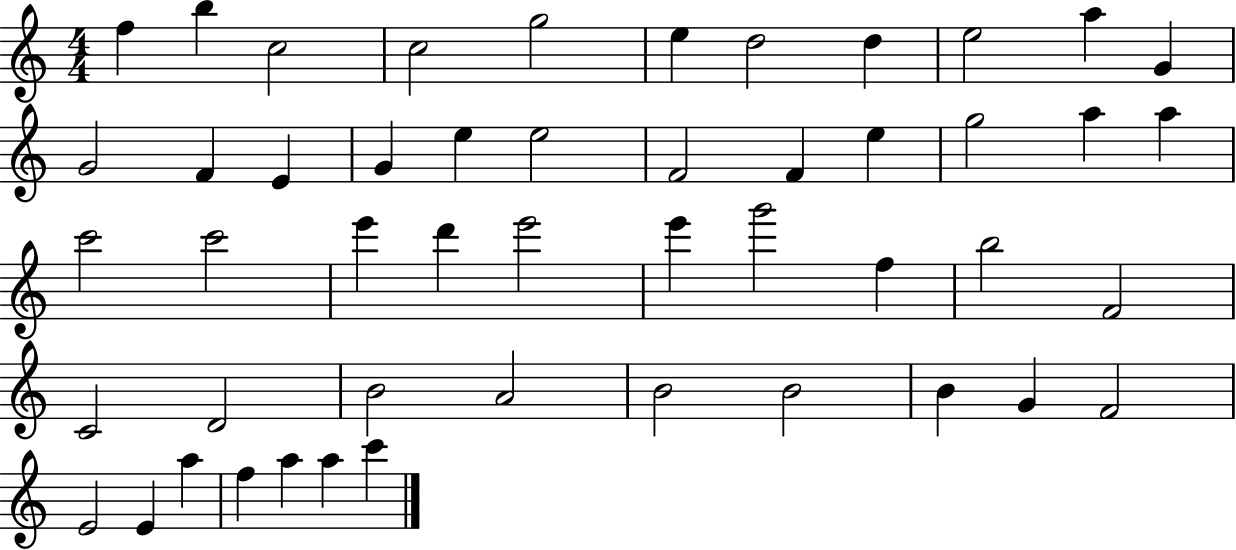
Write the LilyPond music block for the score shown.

{
  \clef treble
  \numericTimeSignature
  \time 4/4
  \key c \major
  f''4 b''4 c''2 | c''2 g''2 | e''4 d''2 d''4 | e''2 a''4 g'4 | \break g'2 f'4 e'4 | g'4 e''4 e''2 | f'2 f'4 e''4 | g''2 a''4 a''4 | \break c'''2 c'''2 | e'''4 d'''4 e'''2 | e'''4 g'''2 f''4 | b''2 f'2 | \break c'2 d'2 | b'2 a'2 | b'2 b'2 | b'4 g'4 f'2 | \break e'2 e'4 a''4 | f''4 a''4 a''4 c'''4 | \bar "|."
}